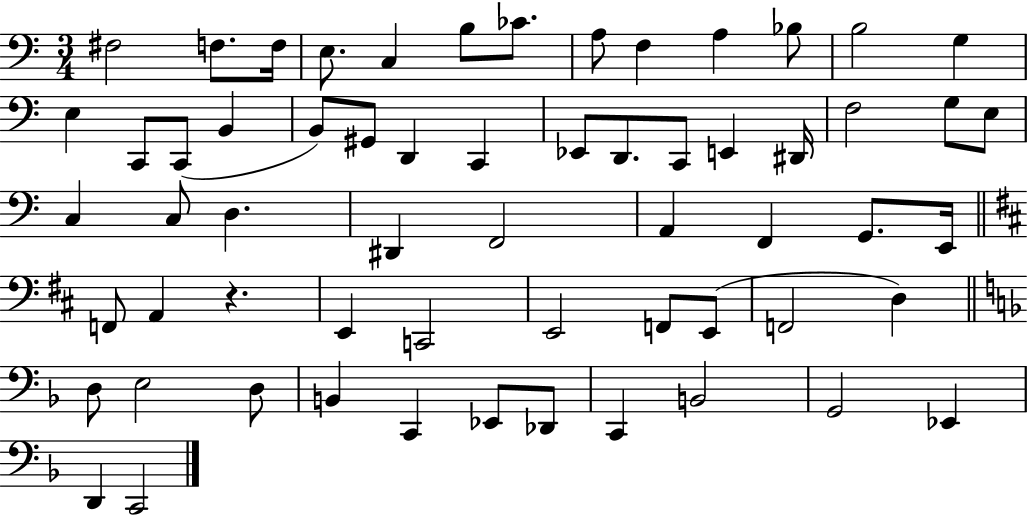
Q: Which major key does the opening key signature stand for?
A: C major